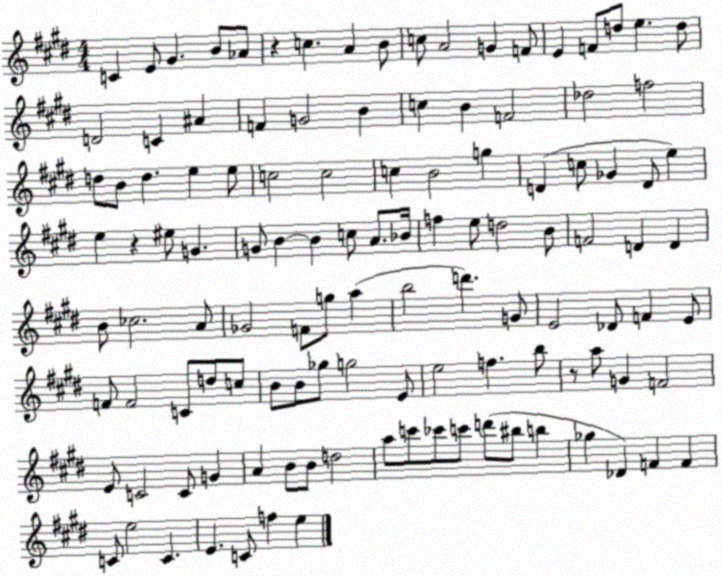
X:1
T:
M:4/4
L:1/8
K:E
=C2 E G3 B _A | z2 =c3 A2 B | =c A4 =G2 =F | E2 =F =d e3 =d |
=D4 =C2 ^A2 | =F2 =G4 B2 | =c2 B2 =F4 | _d4 =f4 |
=d B =d3 e2 e | =c4 =c4 | =c2 B4 =g2 | (=D2 =c _G2 =D e2) |
e2 z2 ^e =G3 | =G B2- B2 =c A3/2 _B/2 | =f2 e =d4 B | =F4 =D2 =D2 |
B _c6 A | _G4 =F =g (a2 | b4 =d'3) =G | E4 _D =F2 E |
=F =F4 =C =d =c | B B _g =g4 E | e4 =f3 b | z a =G2 =F4 |
E =C4 =C =G2 | A2 B B =d4 | a =c' _c' =c' (=d' ^b =b2 | _g2 _D2) =F2 =F2 |
=C e4 =C3 | E3 =C =f2 e2 |]